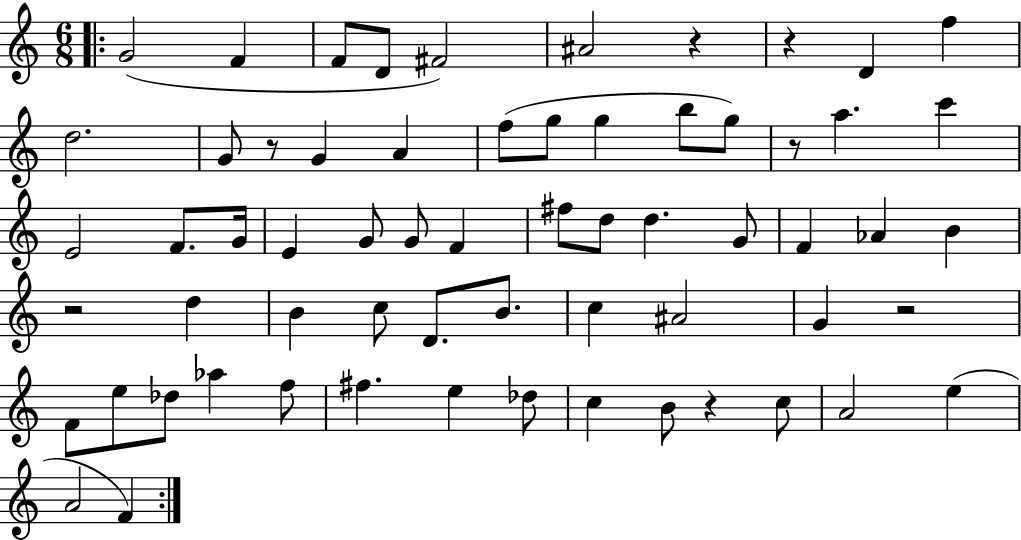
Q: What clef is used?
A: treble